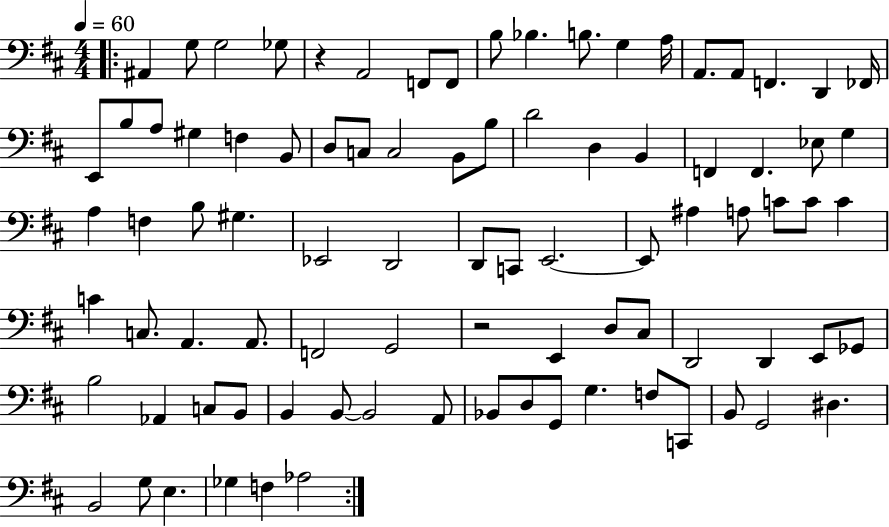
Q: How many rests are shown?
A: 2